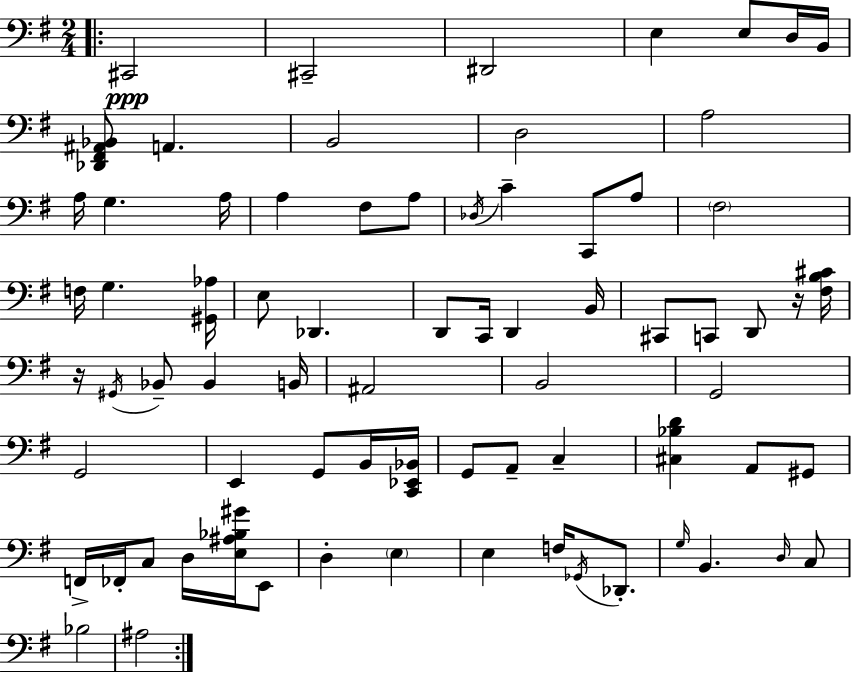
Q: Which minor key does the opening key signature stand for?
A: E minor